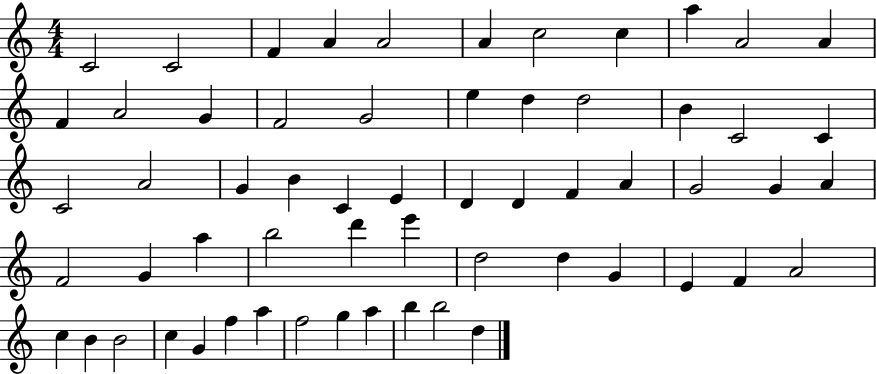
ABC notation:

X:1
T:
M:4/4
L:1/8
K:C
C4 C4 | F2 A2 A4 | A2 c4 c2 | a2 A4 A2 |
F2 A4 G2 | F4 G4 | e2 d2 d4 | B2 C4 C2 |
C4 A4 | G2 B2 C2 E2 | D2 D2 F2 A2 | G4 G2 A2 |
F4 G2 a2 | b4 d'2 e'2 | d4 d2 G2 | E2 F2 A4 |
c2 B2 B4 | c2 G2 f2 a2 | f4 g2 a2 | b2 b4 d2 |]